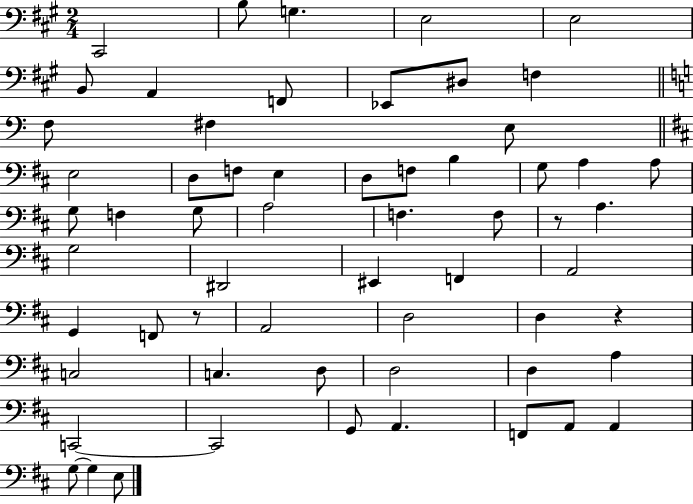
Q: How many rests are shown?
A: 3